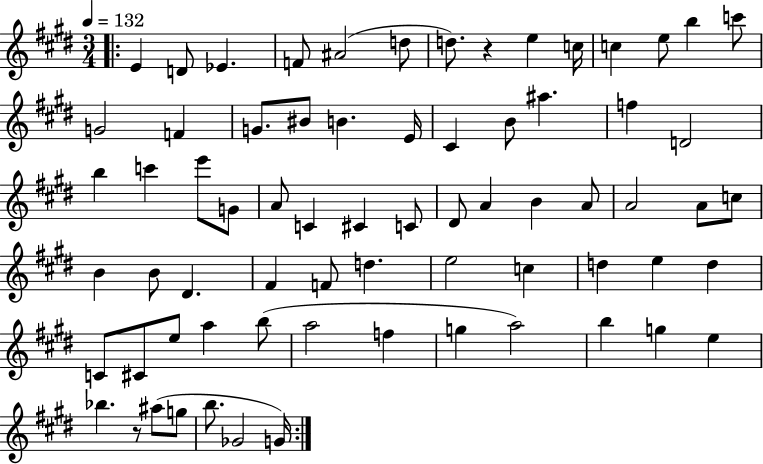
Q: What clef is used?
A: treble